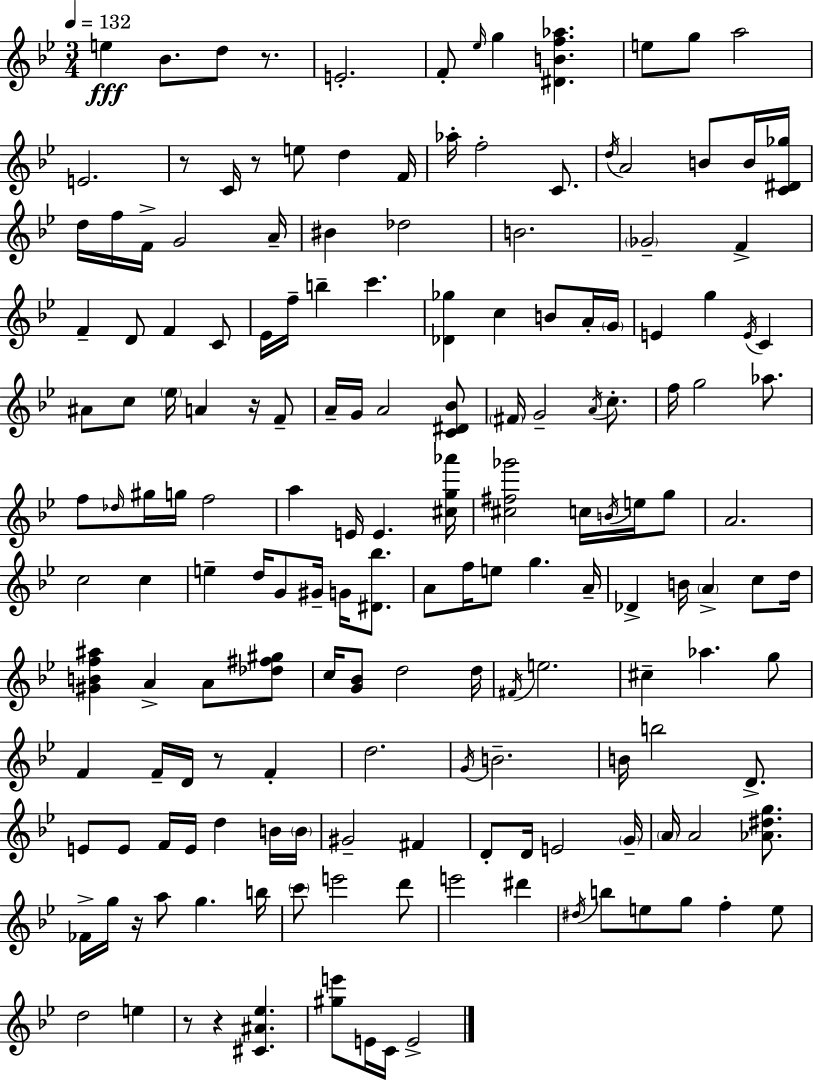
E5/q Bb4/e. D5/e R/e. E4/h. F4/e {Eb5/s} G5/q [D#4,B4,F5,Ab5]/q. E5/e G5/e A5/h E4/h. R/e C4/s R/e E5/e D5/q F4/s Ab5/s F5/h C4/e. {D5/s} A4/h B4/e B4/s [C4,D#4,Gb5]/s D5/s F5/s F4/s G4/h A4/s B#4/q Db5/h B4/h. Gb4/h F4/q F4/q D4/e F4/q C4/e Eb4/s F5/s B5/q C6/q. [Db4,Gb5]/q C5/q B4/e A4/s G4/s E4/q G5/q {E4/s} C4/q A#4/e C5/e Eb5/s A4/q R/s F4/e A4/s G4/s A4/h [C4,D#4,Bb4]/e F#4/s G4/h {A4/s} C5/e. F5/s G5/h Ab5/e. F5/e {Db5/s} G#5/s G5/s F5/h A5/q E4/s E4/q. [C#5,G5,Ab6]/s [C#5,F#5,Gb6]/h C5/s {B4/s} E5/s G5/e A4/h. C5/h C5/q E5/q D5/s G4/e G#4/s G4/s [D#4,Bb5]/e. A4/e F5/s E5/e G5/q. A4/s Db4/q B4/s A4/q C5/e D5/s [G#4,B4,F5,A#5]/q A4/q A4/e [Db5,F#5,G#5]/e C5/s [G4,Bb4]/e D5/h D5/s {F#4/s} E5/h. C#5/q Ab5/q. G5/e F4/q F4/s D4/s R/e F4/q D5/h. {G4/s} B4/h. B4/s B5/h D4/e. E4/e E4/e F4/s E4/s D5/q B4/s B4/s G#4/h F#4/q D4/e D4/s E4/h G4/s A4/s A4/h [Ab4,D#5,G5]/e. Fb4/s G5/s R/s A5/e G5/q. B5/s C6/e E6/h D6/e E6/h D#6/q {D#5/s} B5/e E5/e G5/e F5/q E5/e D5/h E5/q R/e R/q [C#4,A#4,Eb5]/q. [G#5,E6]/e E4/s C4/s E4/h